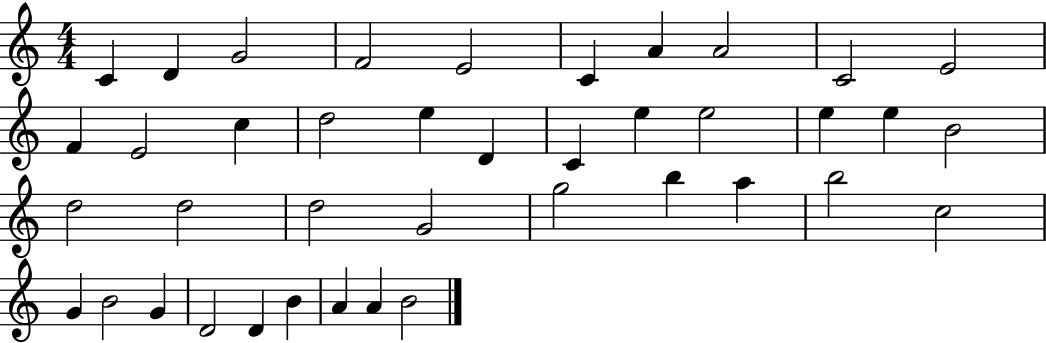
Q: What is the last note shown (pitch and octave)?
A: B4